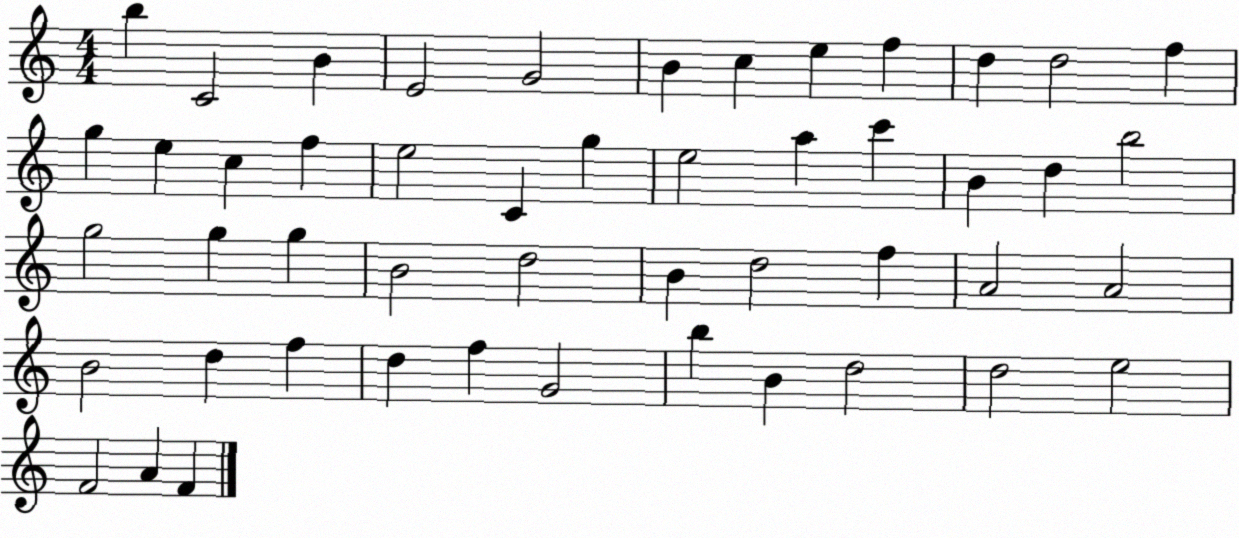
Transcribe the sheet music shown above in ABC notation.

X:1
T:
M:4/4
L:1/8
K:C
b2 C4 B2 | E4 G4 | B2 c2 e2 f2 | d2 d4 f2 |
g2 e2 c2 f2 | e4 C2 g2 | e4 a2 c'2 | B2 d2 b4 |
g4 g2 g2 | B4 d4 | B2 d4 f2 | A4 A4 |
B4 d2 f2 | d2 f2 G4 | b2 B2 d4 | d4 e4 |
F4 A2 F2 |]